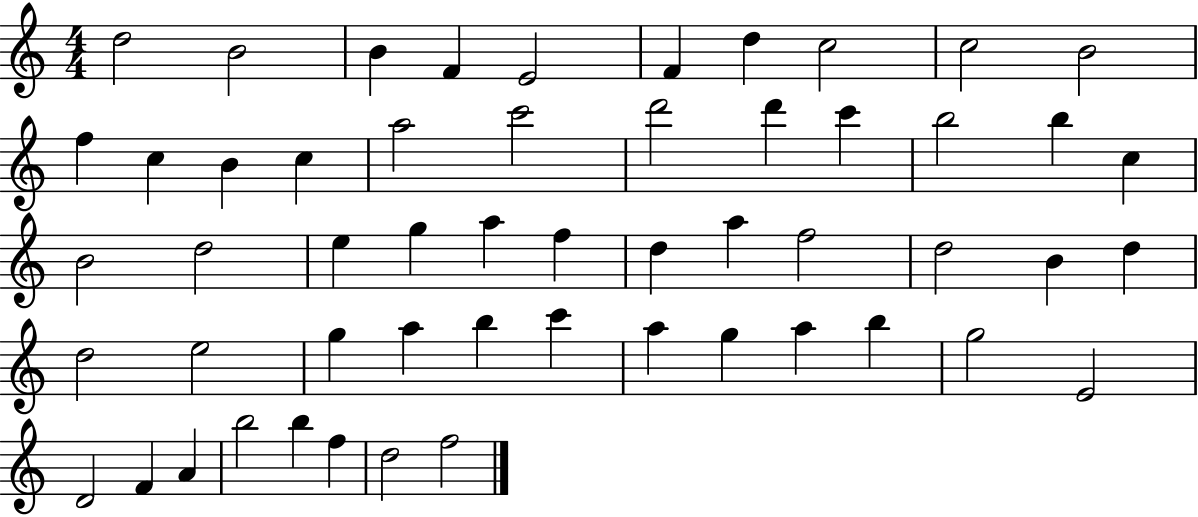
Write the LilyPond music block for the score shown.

{
  \clef treble
  \numericTimeSignature
  \time 4/4
  \key c \major
  d''2 b'2 | b'4 f'4 e'2 | f'4 d''4 c''2 | c''2 b'2 | \break f''4 c''4 b'4 c''4 | a''2 c'''2 | d'''2 d'''4 c'''4 | b''2 b''4 c''4 | \break b'2 d''2 | e''4 g''4 a''4 f''4 | d''4 a''4 f''2 | d''2 b'4 d''4 | \break d''2 e''2 | g''4 a''4 b''4 c'''4 | a''4 g''4 a''4 b''4 | g''2 e'2 | \break d'2 f'4 a'4 | b''2 b''4 f''4 | d''2 f''2 | \bar "|."
}